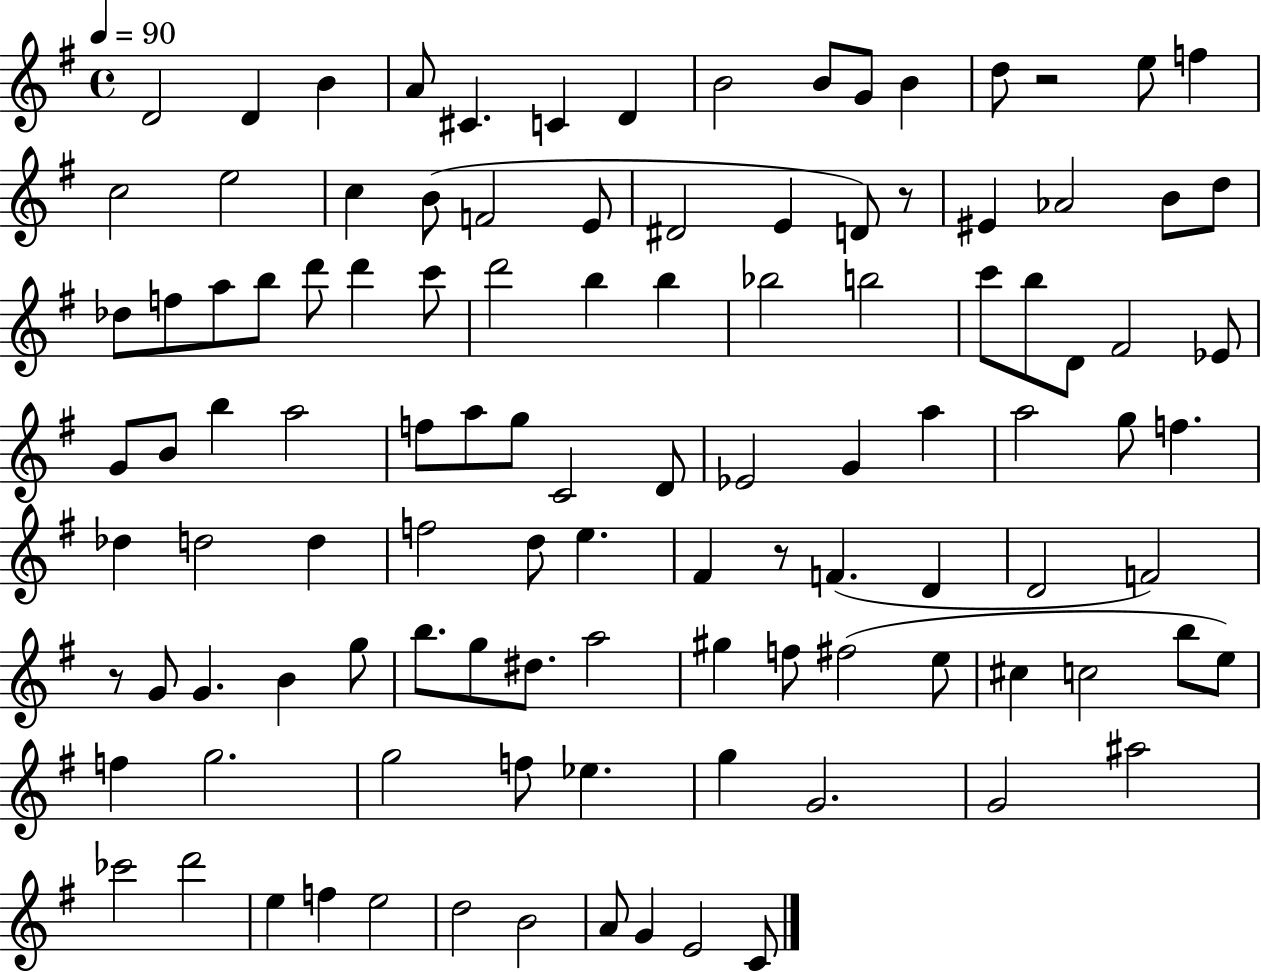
D4/h D4/q B4/q A4/e C#4/q. C4/q D4/q B4/h B4/e G4/e B4/q D5/e R/h E5/e F5/q C5/h E5/h C5/q B4/e F4/h E4/e D#4/h E4/q D4/e R/e E#4/q Ab4/h B4/e D5/e Db5/e F5/e A5/e B5/e D6/e D6/q C6/e D6/h B5/q B5/q Bb5/h B5/h C6/e B5/e D4/e F#4/h Eb4/e G4/e B4/e B5/q A5/h F5/e A5/e G5/e C4/h D4/e Eb4/h G4/q A5/q A5/h G5/e F5/q. Db5/q D5/h D5/q F5/h D5/e E5/q. F#4/q R/e F4/q. D4/q D4/h F4/h R/e G4/e G4/q. B4/q G5/e B5/e. G5/e D#5/e. A5/h G#5/q F5/e F#5/h E5/e C#5/q C5/h B5/e E5/e F5/q G5/h. G5/h F5/e Eb5/q. G5/q G4/h. G4/h A#5/h Cb6/h D6/h E5/q F5/q E5/h D5/h B4/h A4/e G4/q E4/h C4/e